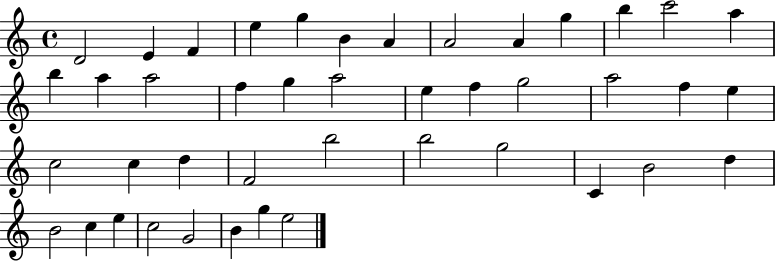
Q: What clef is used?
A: treble